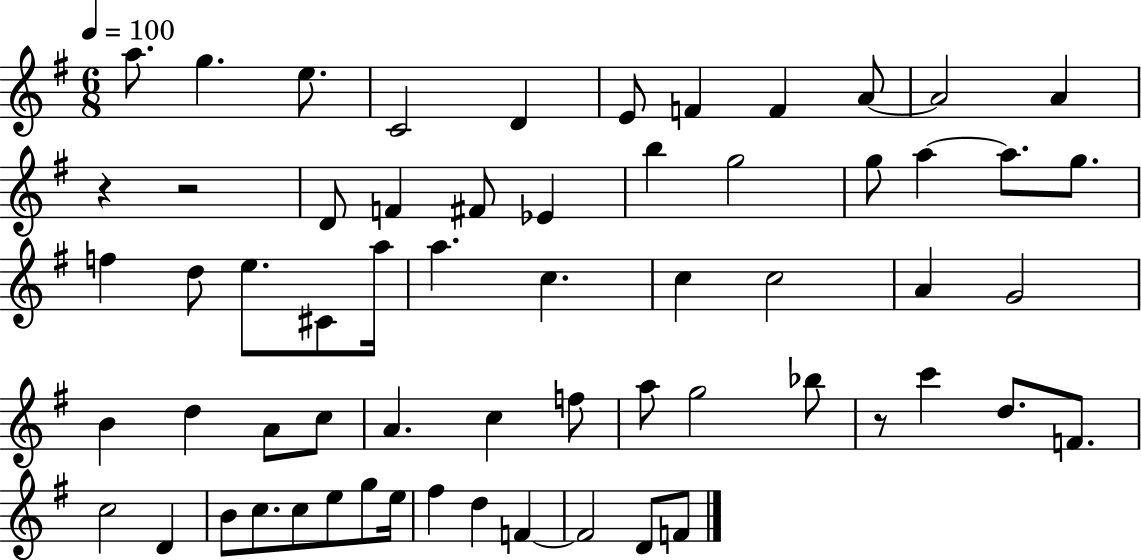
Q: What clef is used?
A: treble